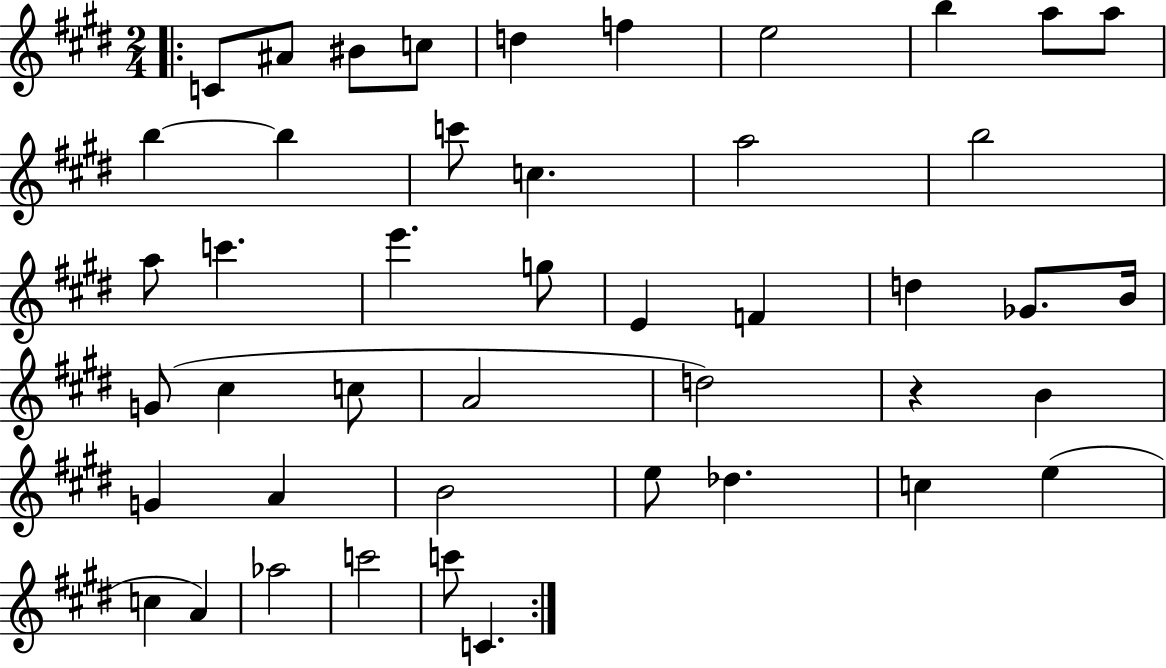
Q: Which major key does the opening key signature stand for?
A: E major